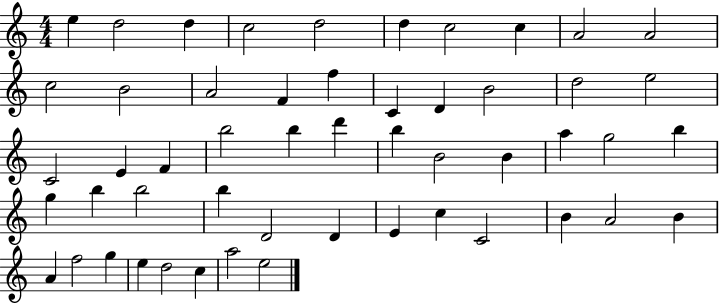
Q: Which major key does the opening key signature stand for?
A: C major